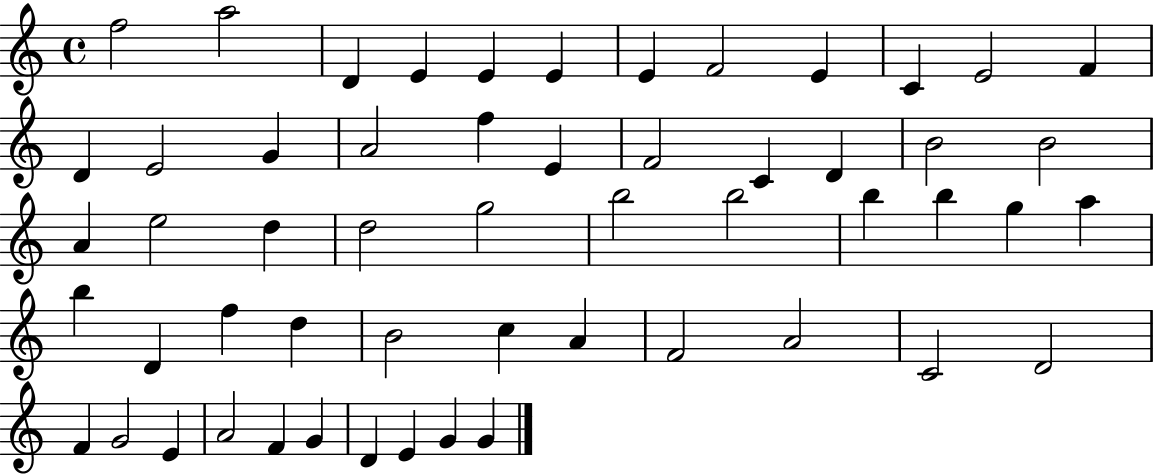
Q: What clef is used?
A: treble